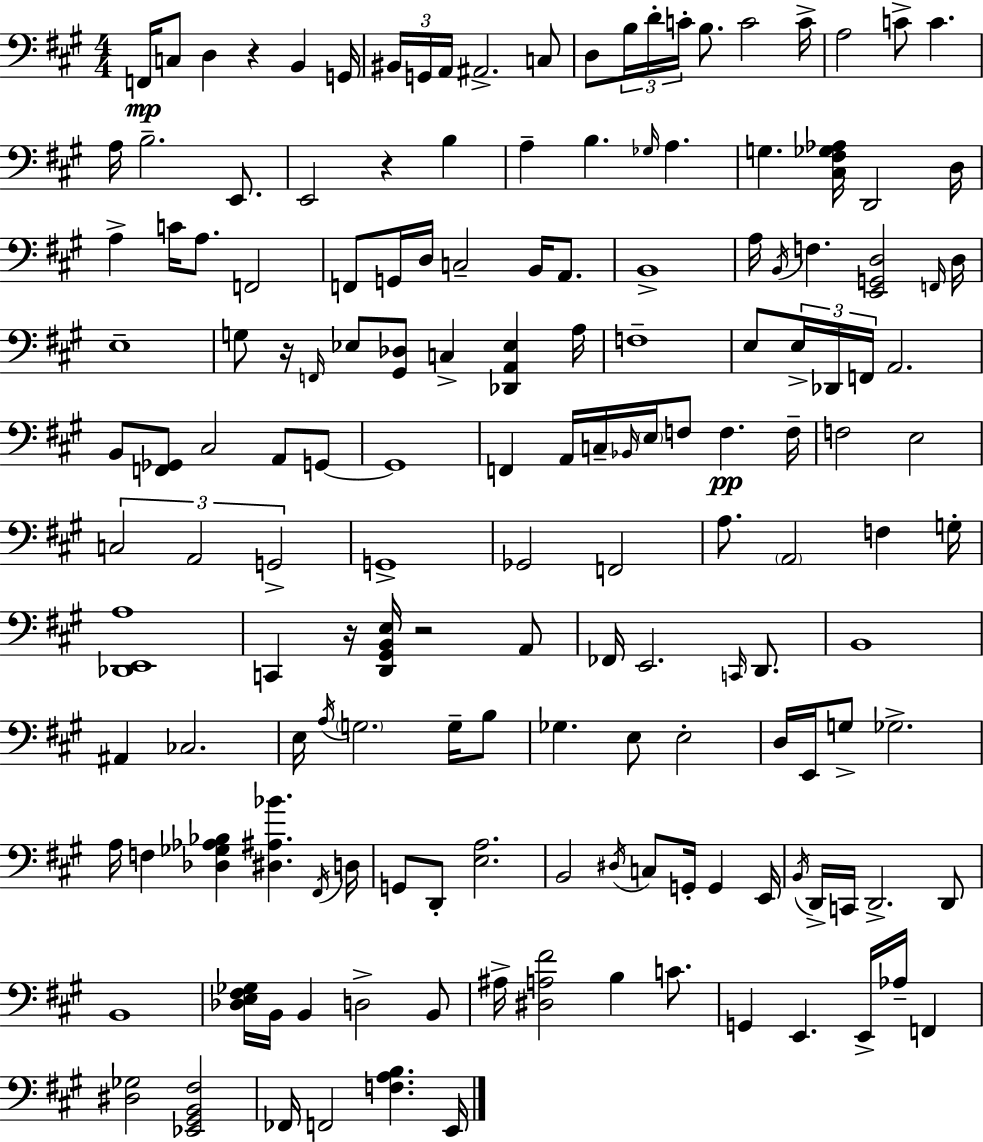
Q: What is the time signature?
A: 4/4